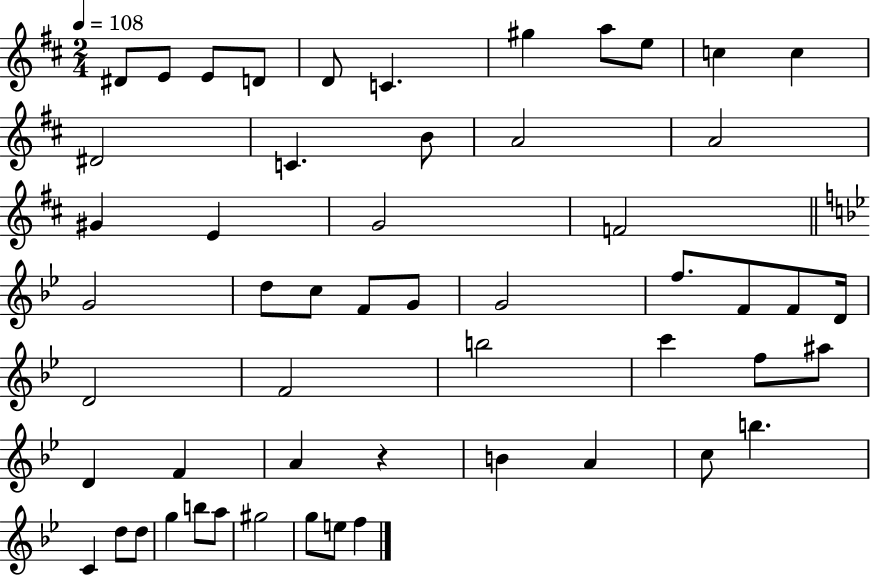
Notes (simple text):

D#4/e E4/e E4/e D4/e D4/e C4/q. G#5/q A5/e E5/e C5/q C5/q D#4/h C4/q. B4/e A4/h A4/h G#4/q E4/q G4/h F4/h G4/h D5/e C5/e F4/e G4/e G4/h F5/e. F4/e F4/e D4/s D4/h F4/h B5/h C6/q F5/e A#5/e D4/q F4/q A4/q R/q B4/q A4/q C5/e B5/q. C4/q D5/e D5/e G5/q B5/e A5/e G#5/h G5/e E5/e F5/q